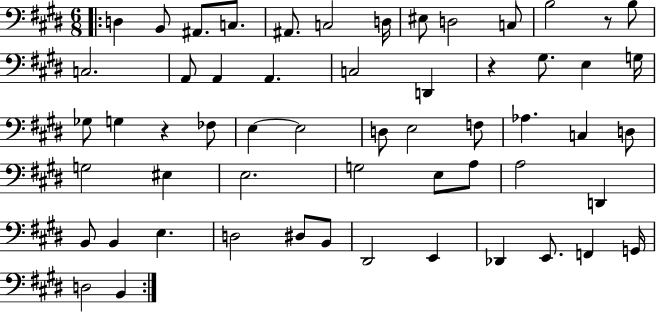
D3/q B2/e A#2/e. C3/e. A#2/e. C3/h D3/s E#3/e D3/h C3/e B3/h R/e B3/e C3/h. A2/e A2/q A2/q. C3/h D2/q R/q G#3/e. E3/q G3/s Gb3/e G3/q R/q Fb3/e E3/q E3/h D3/e E3/h F3/e Ab3/q. C3/q D3/e G3/h E#3/q E3/h. G3/h E3/e A3/e A3/h D2/q B2/e B2/q E3/q. D3/h D#3/e B2/e D#2/h E2/q Db2/q E2/e. F2/q G2/s D3/h B2/q